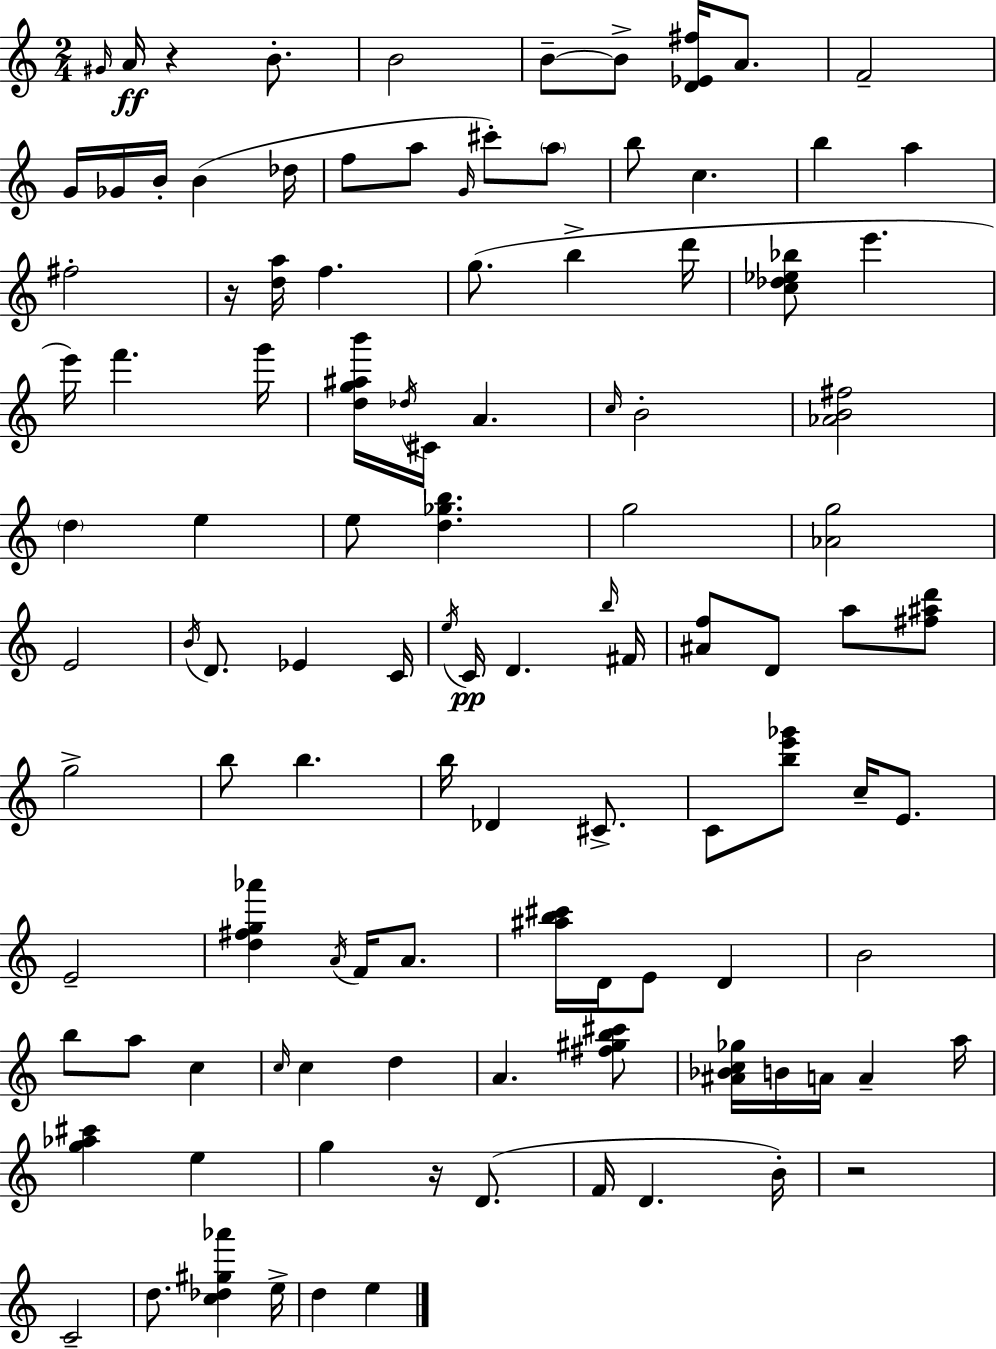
{G#4/s} A4/s R/q B4/e. B4/h B4/e B4/e [D4,Eb4,F#5]/s A4/e. F4/h G4/s Gb4/s B4/s B4/q Db5/s F5/e A5/e {G4/s} C#6/e A5/e B5/e C5/q. B5/q A5/q F#5/h R/s [D5,A5]/s F5/q. G5/e. B5/q D6/s [C5,Db5,Eb5,Bb5]/e E6/q. E6/s F6/q. G6/s [D5,G5,A#5,B6]/s {Db5/s} C#4/s A4/q. {C5/s} B4/h [Ab4,B4,F#5]/h D5/q E5/q E5/e [D5,Gb5,B5]/q. G5/h [Ab4,G5]/h E4/h {B4/s} D4/e. Eb4/q C4/s {E5/s} C4/s D4/q. {B5/s} F#4/s [A#4,F5]/e D4/e A5/e [F#5,A#5,D6]/e G5/h B5/e B5/q. B5/s Db4/q C#4/e. C4/e [B5,E6,Gb6]/e C5/s E4/e. E4/h [D5,F#5,G5,Ab6]/q {A4/s} F4/s A4/e. [A#5,B5,C#6]/s D4/s E4/e D4/q B4/h B5/e A5/e C5/q {C5/s} C5/q D5/q A4/q. [F#5,G#5,B5,C#6]/e [A#4,Bb4,C5,Gb5]/s B4/s A4/s A4/q A5/s [G5,Ab5,C#6]/q E5/q G5/q R/s D4/e. F4/s D4/q. B4/s R/h C4/h D5/e. [C5,Db5,G#5,Ab6]/q E5/s D5/q E5/q